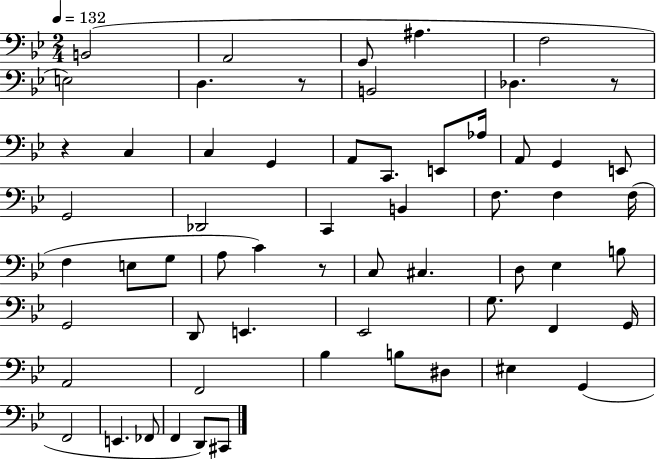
B2/h A2/h G2/e A#3/q. F3/h E3/h D3/q. R/e B2/h Db3/q. R/e R/q C3/q C3/q G2/q A2/e C2/e. E2/e Ab3/s A2/e G2/q E2/e G2/h Db2/h C2/q B2/q F3/e. F3/q F3/s F3/q E3/e G3/e A3/e C4/q R/e C3/e C#3/q. D3/e Eb3/q B3/e G2/h D2/e E2/q. Eb2/h G3/e. F2/q G2/s A2/h F2/h Bb3/q B3/e D#3/e E#3/q G2/q F2/h E2/q. Fb2/e F2/q D2/e C#2/e